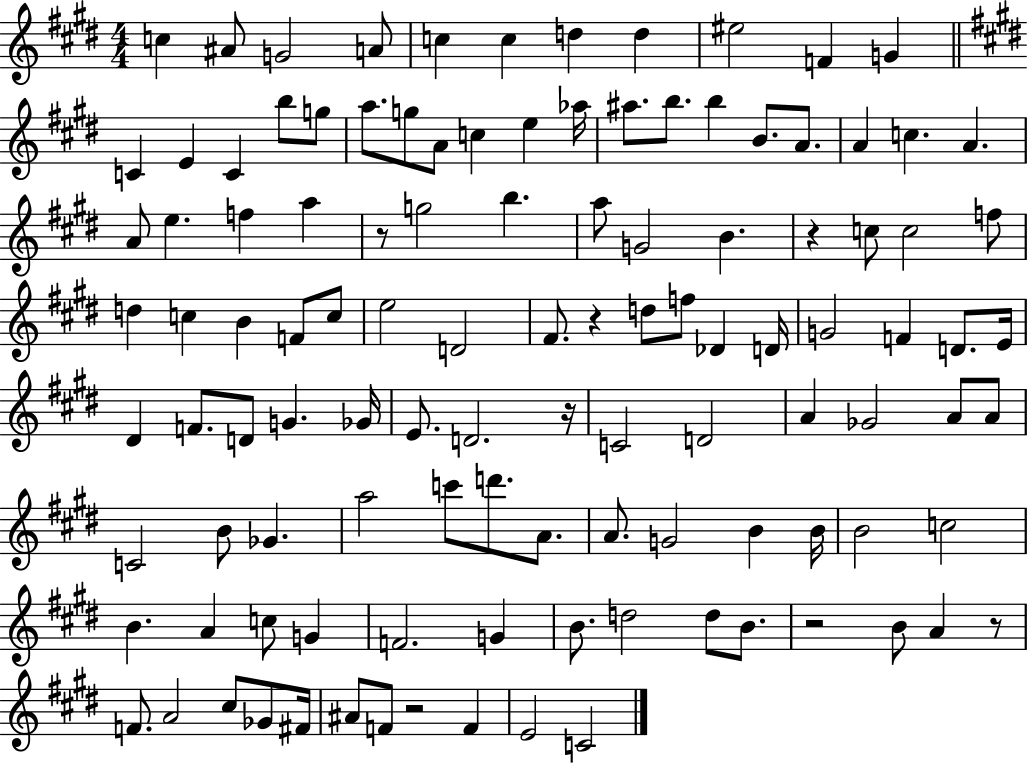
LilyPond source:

{
  \clef treble
  \numericTimeSignature
  \time 4/4
  \key e \major
  c''4 ais'8 g'2 a'8 | c''4 c''4 d''4 d''4 | eis''2 f'4 g'4 | \bar "||" \break \key e \major c'4 e'4 c'4 b''8 g''8 | a''8. g''8 a'8 c''4 e''4 aes''16 | ais''8. b''8. b''4 b'8. a'8. | a'4 c''4. a'4. | \break a'8 e''4. f''4 a''4 | r8 g''2 b''4. | a''8 g'2 b'4. | r4 c''8 c''2 f''8 | \break d''4 c''4 b'4 f'8 c''8 | e''2 d'2 | fis'8. r4 d''8 f''8 des'4 d'16 | g'2 f'4 d'8. e'16 | \break dis'4 f'8. d'8 g'4. ges'16 | e'8. d'2. r16 | c'2 d'2 | a'4 ges'2 a'8 a'8 | \break c'2 b'8 ges'4. | a''2 c'''8 d'''8. a'8. | a'8. g'2 b'4 b'16 | b'2 c''2 | \break b'4. a'4 c''8 g'4 | f'2. g'4 | b'8. d''2 d''8 b'8. | r2 b'8 a'4 r8 | \break f'8. a'2 cis''8 ges'8 fis'16 | ais'8 f'8 r2 f'4 | e'2 c'2 | \bar "|."
}